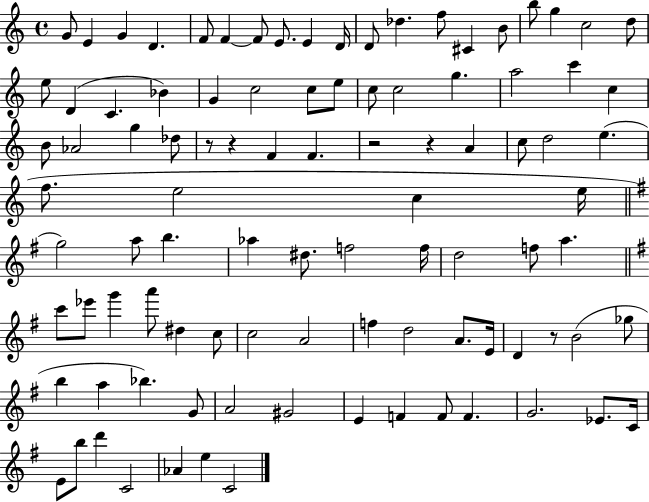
G4/e E4/q G4/q D4/q. F4/e F4/q F4/e E4/e. E4/q D4/s D4/e Db5/q. F5/e C#4/q B4/e B5/e G5/q C5/h D5/e E5/e D4/q C4/q. Bb4/q G4/q C5/h C5/e E5/e C5/e C5/h G5/q. A5/h C6/q C5/q B4/e Ab4/h G5/q Db5/e R/e R/q F4/q F4/q. R/h R/q A4/q C5/e D5/h E5/q. F5/e. E5/h C5/q E5/s G5/h A5/e B5/q. Ab5/q D#5/e. F5/h F5/s D5/h F5/e A5/q. C6/e Eb6/e G6/q A6/e D#5/q C5/e C5/h A4/h F5/q D5/h A4/e. E4/s D4/q R/e B4/h Gb5/e B5/q A5/q Bb5/q. G4/e A4/h G#4/h E4/q F4/q F4/e F4/q. G4/h. Eb4/e. C4/s E4/e B5/e D6/q C4/h Ab4/q E5/q C4/h